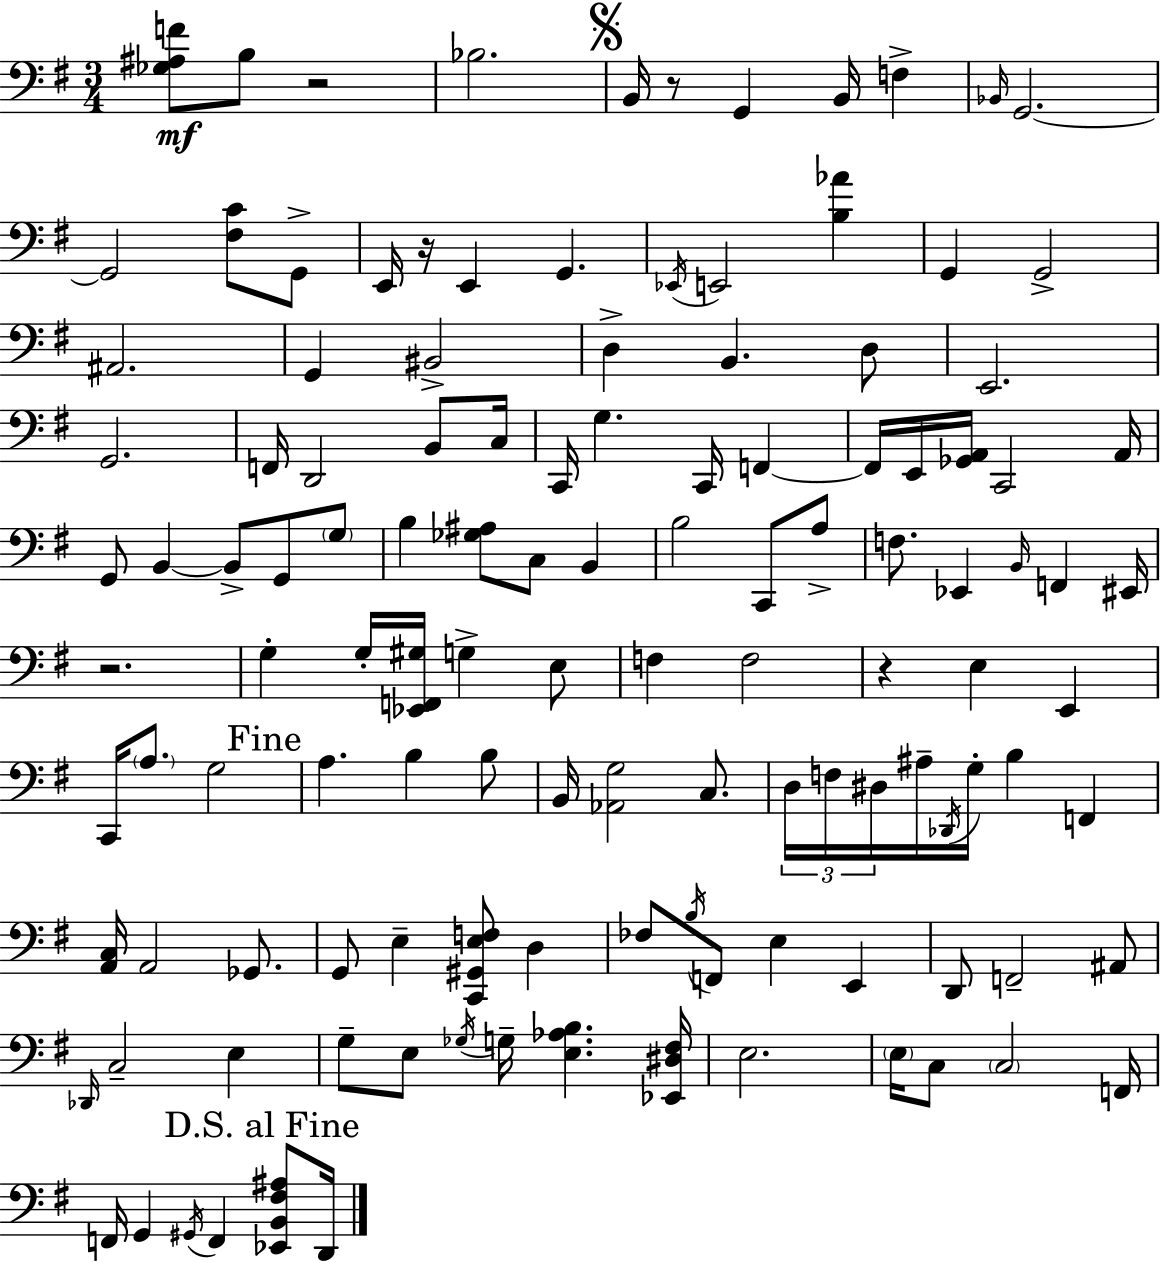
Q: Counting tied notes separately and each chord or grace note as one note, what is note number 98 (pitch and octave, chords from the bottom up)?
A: F2